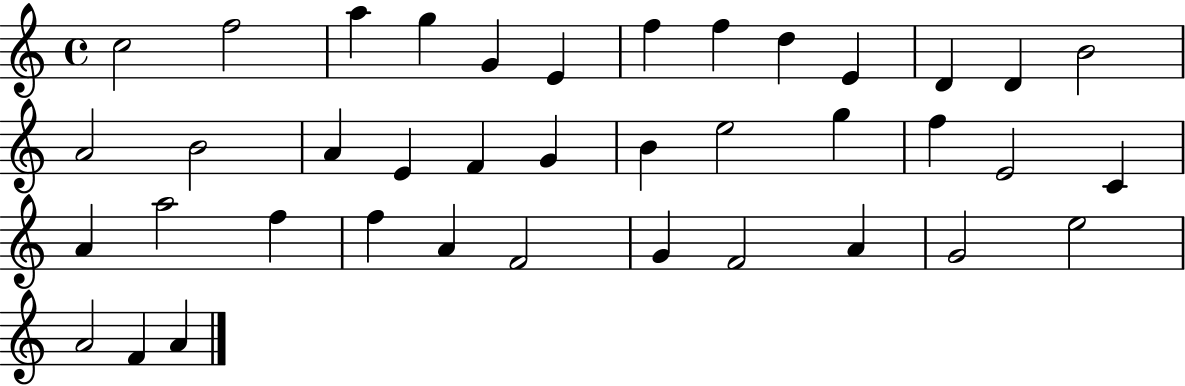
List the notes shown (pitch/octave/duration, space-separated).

C5/h F5/h A5/q G5/q G4/q E4/q F5/q F5/q D5/q E4/q D4/q D4/q B4/h A4/h B4/h A4/q E4/q F4/q G4/q B4/q E5/h G5/q F5/q E4/h C4/q A4/q A5/h F5/q F5/q A4/q F4/h G4/q F4/h A4/q G4/h E5/h A4/h F4/q A4/q